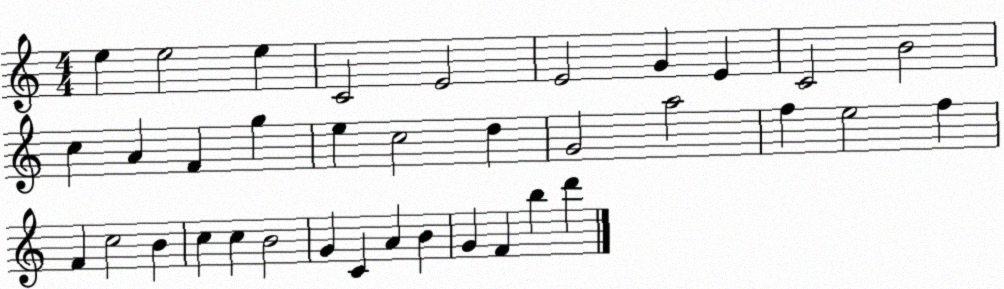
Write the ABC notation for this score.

X:1
T:
M:4/4
L:1/8
K:C
e2 e4 e2 | C4 E4 | E4 G2 E2 | C4 B4 |
c2 A2 F2 g2 | e2 c4 d2 | G4 a4 | f2 e4 f2 |
F2 c4 B2 | c2 c2 B4 | G2 C2 A2 B2 | G2 F2 b2 d'2 |]